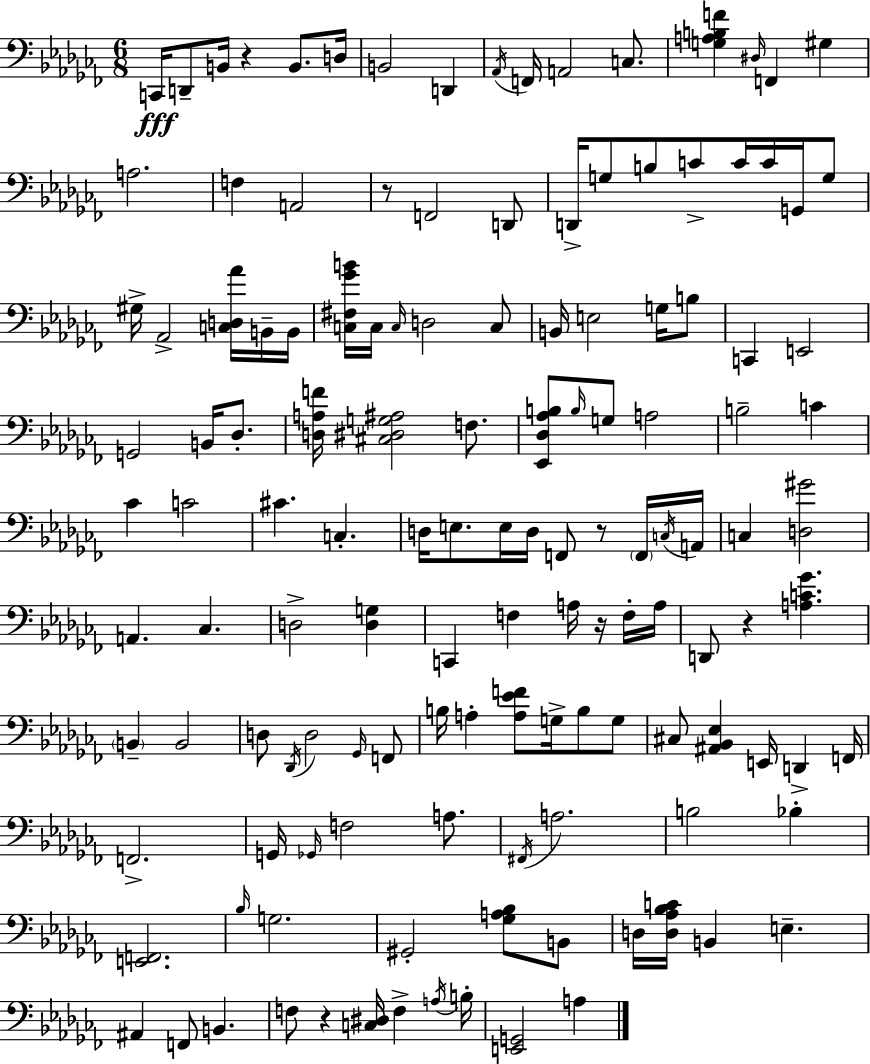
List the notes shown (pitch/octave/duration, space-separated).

C2/s D2/e B2/s R/q B2/e. D3/s B2/h D2/q {Ab2/s} F2/s A2/h C3/e. [G3,A3,B3,F4]/q {D#3/s} F2/q G#3/q A3/h. F3/q A2/h R/e F2/h D2/e D2/s G3/e B3/e C4/e C4/s C4/s G2/s G3/e G#3/s Ab2/h [C3,D3,Ab4]/s B2/s B2/s [C3,F#3,Gb4,B4]/s C3/s {C3/s} D3/h C3/e B2/s E3/h G3/s B3/e C2/q E2/h G2/h B2/s Db3/e. [D3,A3,F4]/s [C#3,D#3,G3,A#3]/h F3/e. [Eb2,Db3,Ab3,B3]/e {B3/s} G3/e A3/h B3/h C4/q Cb4/q C4/h C#4/q. C3/q. D3/s E3/e. E3/s D3/s F2/e R/e F2/s {C3/s} A2/s C3/q [D3,G#4]/h A2/q. Cb3/q. D3/h [D3,G3]/q C2/q F3/q A3/s R/s F3/s A3/s D2/e R/q [A3,C4,Gb4]/q. B2/q B2/h D3/e {Db2/s} D3/h {Gb2/s} F2/e B3/s A3/q [A3,Eb4,F4]/e G3/s B3/e G3/e C#3/e [A#2,Bb2,Eb3]/q E2/s D2/q F2/s F2/h. G2/s {Gb2/s} F3/h A3/e. {F#2/s} A3/h. B3/h Bb3/q [E2,F2]/h. {Bb3/s} G3/h. G#2/h [Gb3,A3,Bb3]/e B2/e D3/s [D3,Ab3,Bb3,C4]/s B2/q E3/q. A#2/q F2/e B2/q. F3/e R/q [C3,D#3]/s F3/q {A3/s} B3/s [E2,G2]/h A3/q